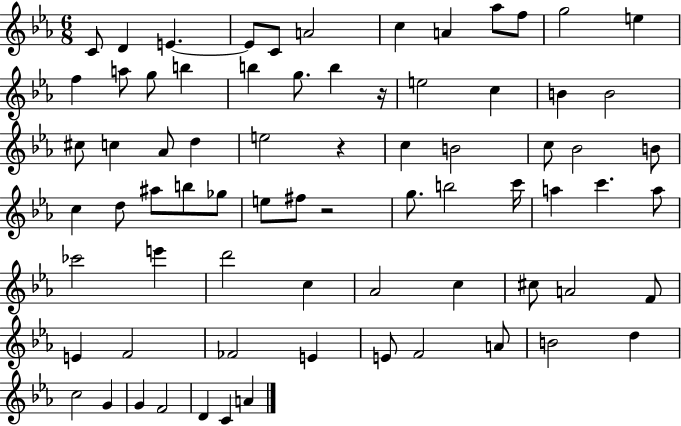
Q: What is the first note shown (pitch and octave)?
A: C4